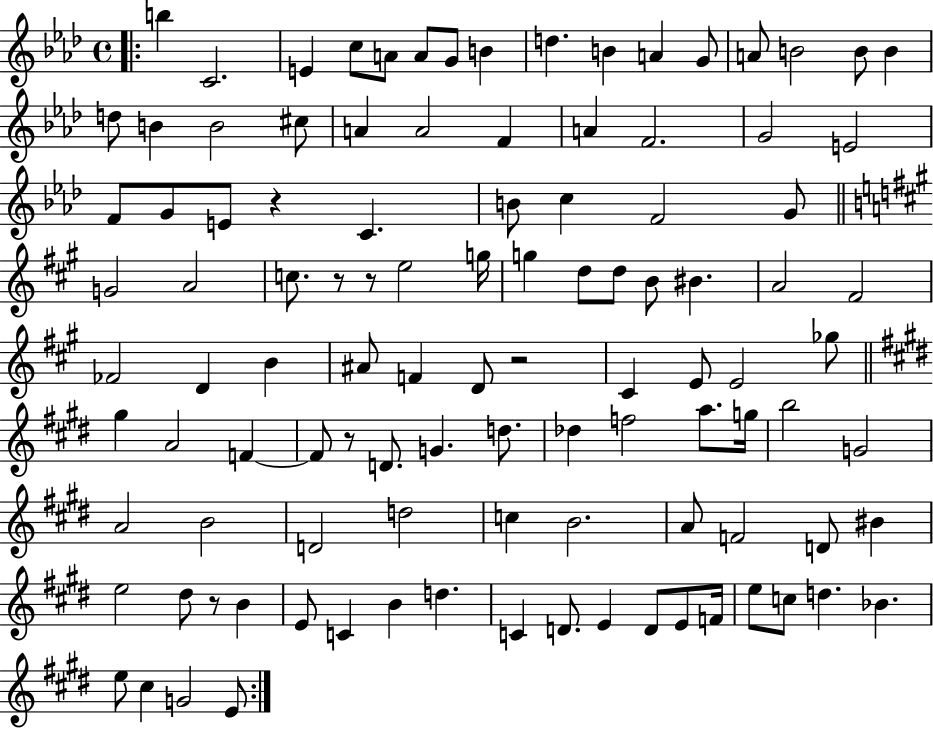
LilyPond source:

{
  \clef treble
  \time 4/4
  \defaultTimeSignature
  \key aes \major
  \repeat volta 2 { \bar ".|:" b''4 c'2. | e'4 c''8 a'8 a'8 g'8 b'4 | d''4. b'4 a'4 g'8 | a'8 b'2 b'8 b'4 | \break d''8 b'4 b'2 cis''8 | a'4 a'2 f'4 | a'4 f'2. | g'2 e'2 | \break f'8 g'8 e'8 r4 c'4. | b'8 c''4 f'2 g'8 | \bar "||" \break \key a \major g'2 a'2 | c''8. r8 r8 e''2 g''16 | g''4 d''8 d''8 b'8 bis'4. | a'2 fis'2 | \break fes'2 d'4 b'4 | ais'8 f'4 d'8 r2 | cis'4 e'8 e'2 ges''8 | \bar "||" \break \key e \major gis''4 a'2 f'4~ | f'8 r8 d'8. g'4. d''8. | des''4 f''2 a''8. g''16 | b''2 g'2 | \break a'2 b'2 | d'2 d''2 | c''4 b'2. | a'8 f'2 d'8 bis'4 | \break e''2 dis''8 r8 b'4 | e'8 c'4 b'4 d''4. | c'4 d'8. e'4 d'8 e'8 f'16 | e''8 c''8 d''4. bes'4. | \break e''8 cis''4 g'2 e'8 | }
}